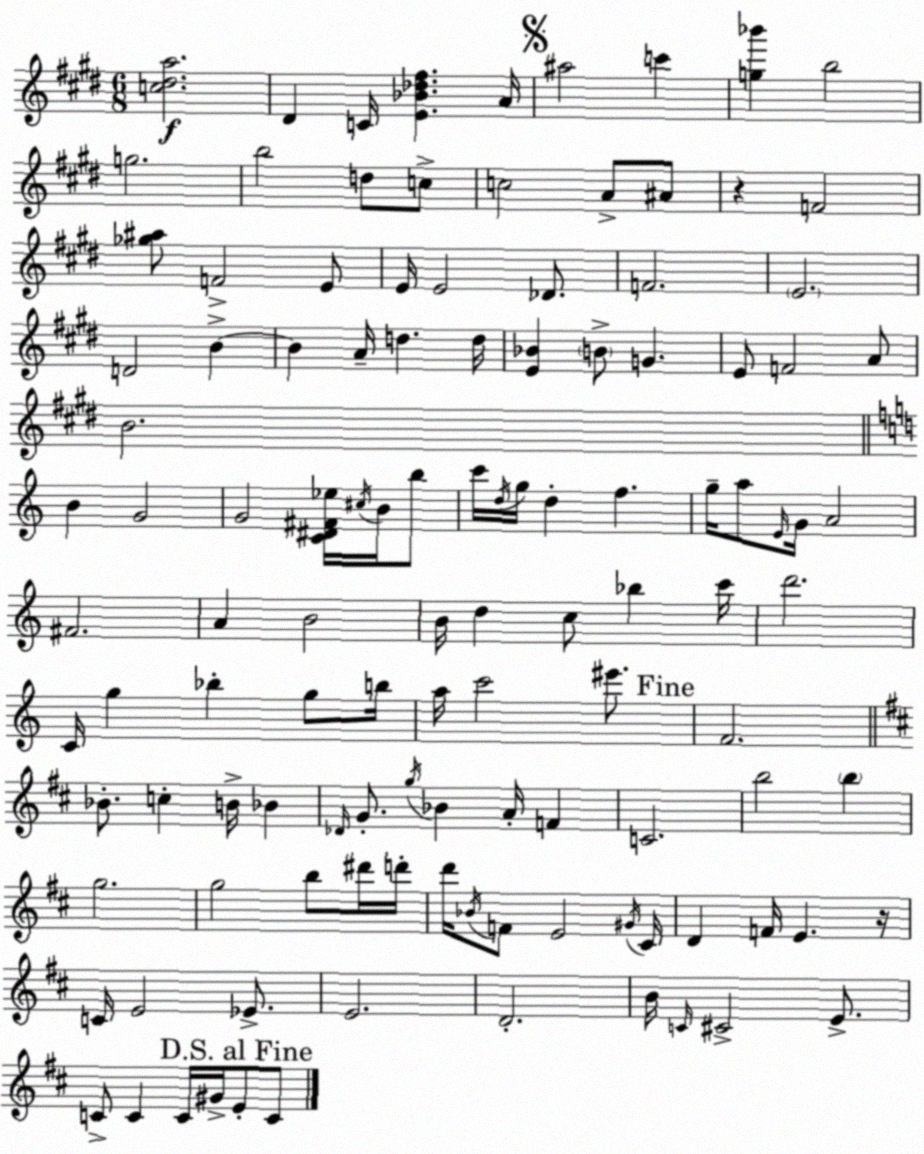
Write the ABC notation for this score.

X:1
T:
M:6/8
L:1/8
K:E
!f![=cda]6 | D2 =C/2 [E_B_df]3 A/2 !segno!| ^a4 =c'2 | [=g_b']2 =b4 |
=g6 | b4 =d !accent!=c | =c4 !accent!A ^A | z2 =F4 |
[_g^a] !accent!=F4 E | E/2 E4 _D3/2 | =F6 | E6 |
=D4 !accent!B2- | B2 !tenuto!A/2 =d3 =d/2 | [E_B]2 !accent!=B =G3 | E =F4 A |
B6 ||
K:C
B2 G4 | G4 [C^D^F_e]/2 {/^c/2} B/2 b | c'/2 {/d/2} g/2 .d2 f3 | !tenuto!g/2 a {E/2} G/2 A4 |
^F6 | A2 B4 | B/2 d2 c _b2 c'/2 | d'6 |
C/2 g2 ._b2 g =b/2 | a/2 c'4 ^e'3/2 "^Fine"| F6 ||
K:Bm
._B3/2 .=c2 !accent!=B/2 _B2 | {_D/2} .G3/2 {/g/2} _B2 .A/2 =F2 | =C6 | b4 b2 |
g6 | g4 b ^d'/2 .=d'/2 | d'/2 {/_B/2} =F E4 {/^G/2} C/2 | D2 =F/2 E3 z/2 |
=C/2 E4 !accent!_E3/2 | E6 | .D6 | B/2 {=C/2} !accent!^C4 !accent!E3/2 |
!accent!=C =C2 =C/2 !accent!^G/2 .E =C "^D.S. al Fine"|]